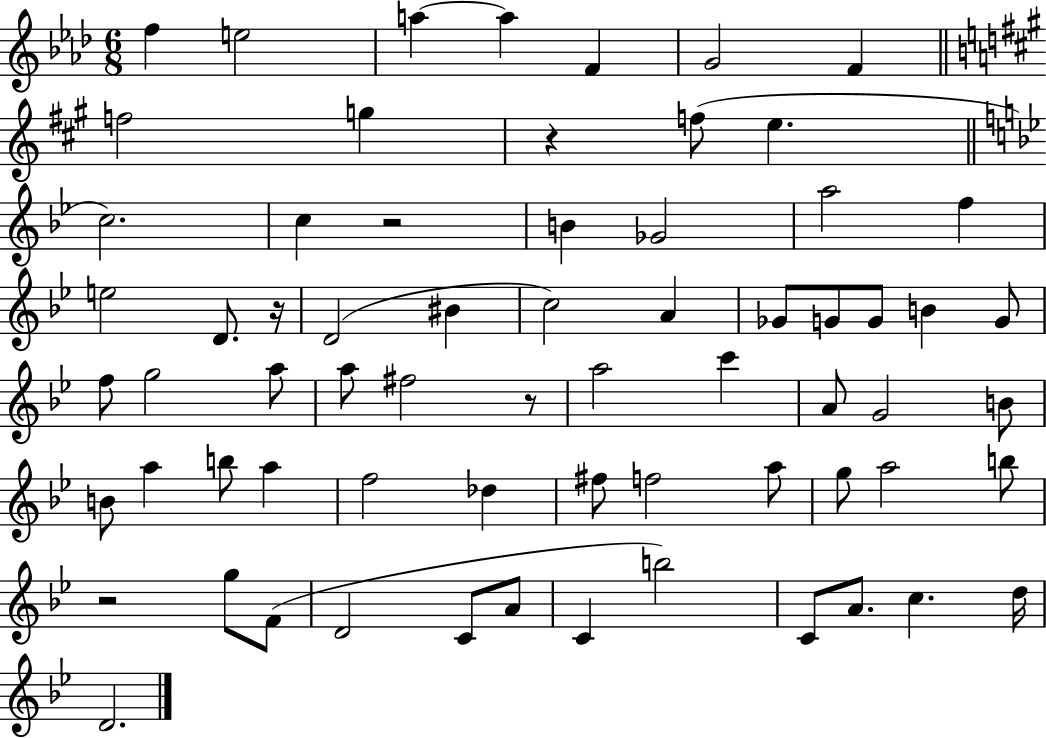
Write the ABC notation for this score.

X:1
T:
M:6/8
L:1/8
K:Ab
f2 =e4 | =a2- =a2 F2 | G4 F2 ||
K:A
=f4 =g2 | z2 (=f e3 ||
K:Bb
c6) | c2 z4 | =B2 _G4 | a4 f2 |
=e4 D3/2 z/2 | (D4 ^B2 | c4) A2 | _G =G =G =B2 =G |
f g4 a | a ^f4 z | a4 c'2 | A G4 =B |
=B a2 =b a2 | f4 _d2 | ^f =f4 a | g a4 =b |
z4 g (F | D4 C A | C2 =b4) | C A3/2 c3 d/2 |
D6 |]